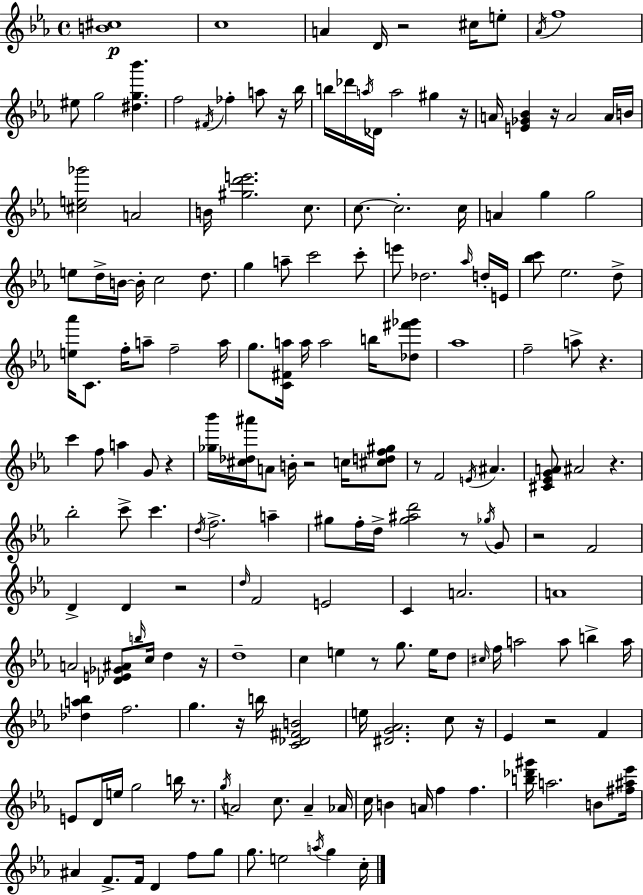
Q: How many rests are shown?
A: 18